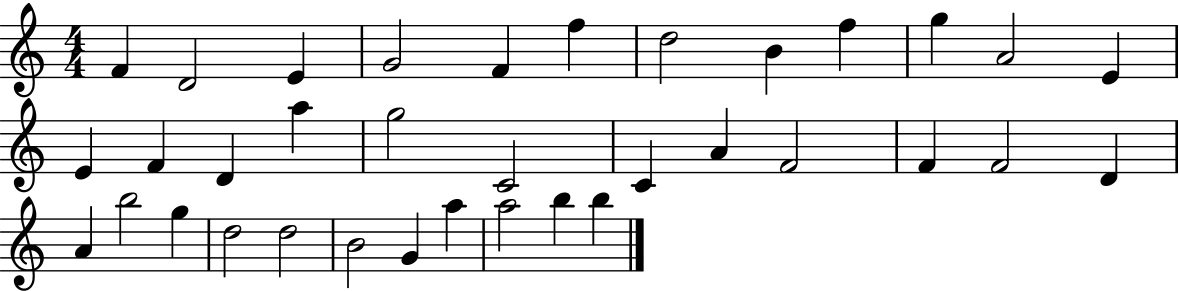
X:1
T:
M:4/4
L:1/8
K:C
F2 D4 E2 | G4 F2 f2 | d4 B2 f2 | g2 A4 E2 |
E2 F2 D2 a2 | g4 C4 | C2 A2 F4 | F2 F4 D2 |
A2 b4 g2 | d4 d4 | B4 G2 a2 | a4 b2 b2 |]